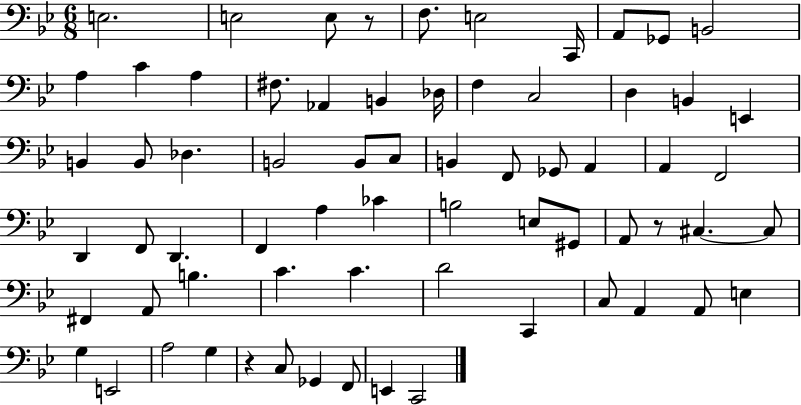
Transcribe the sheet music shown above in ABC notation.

X:1
T:
M:6/8
L:1/8
K:Bb clef=bass
=E,6 | =E,4 =E, z | F,3/2 =E,4 C,,/2 | A,, _G,, =B,,4 |
A,2 C2 A,2 | ^F,3/2 _A,,2 =B,,2 _D,/2 | F,2 C,4 | D,2 =B,,2 =E,,2 |
=B,,2 =B,, _D,3 | =B,,4 =B,, C, | =B,,2 F,, _G,, A,,2 | A,,2 F,,4 |
D,,2 F,, D,,3 | F,,2 A,2 _C2 | =B,4 =E, ^G,, | A,, z ^C,3- ^C, |
^F,,2 A,, =B,3 | C3 C3 | D4 C,,2 | C, A,,2 A,, =E,2 |
G,2 =E,,4 | A,4 G,2 | z2 C, _G,,2 F,, | =E,,2 C,,4 |]